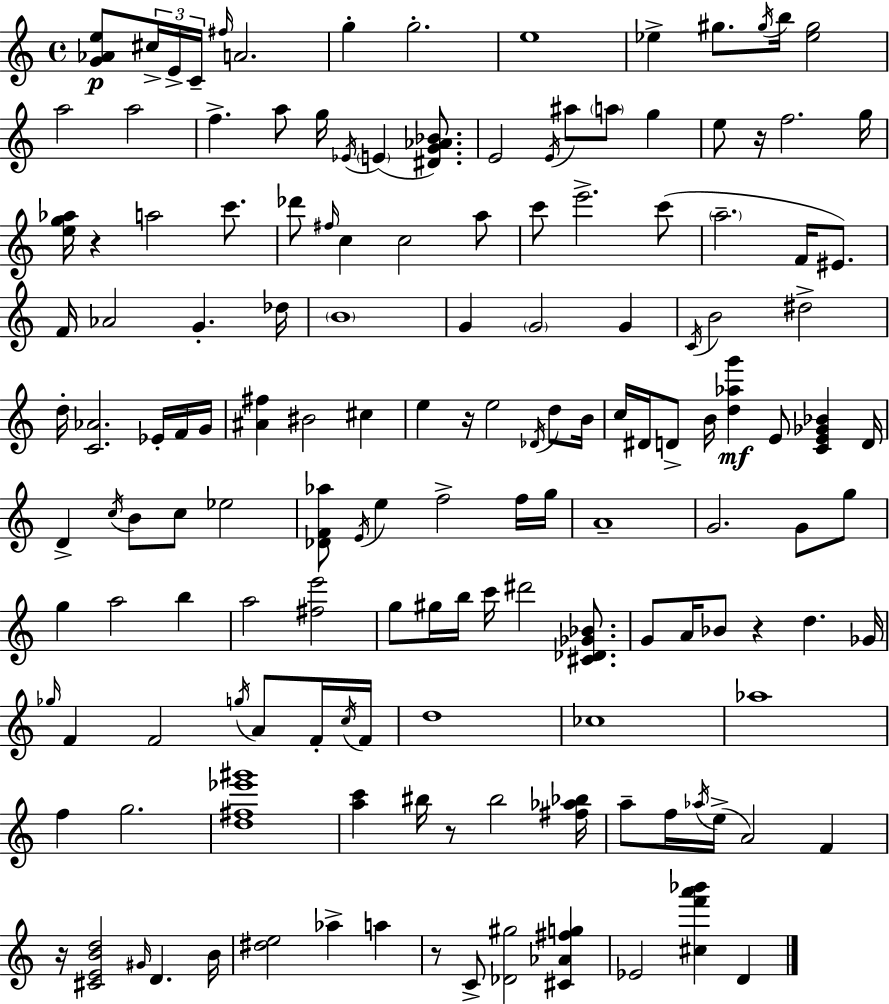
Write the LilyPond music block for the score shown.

{
  \clef treble
  \time 4/4
  \defaultTimeSignature
  \key a \minor
  <g' aes' e''>8\p \tuplet 3/2 { cis''16-> e'16-> c'16-- } \grace { fis''16 } a'2. | g''4-. g''2.-. | e''1 | ees''4-> gis''8. \acciaccatura { gis''16 } b''16 <ees'' gis''>2 | \break a''2 a''2 | f''4.-> a''8 g''16 \acciaccatura { ees'16 }( \parenthesize e'4 <dis' g' aes' bes'>8.) | e'2 \acciaccatura { e'16 } ais''8 \parenthesize a''8 g''4 | e''8 r16 f''2. g''16 | \break <e'' g'' aes''>16 r4 a''2 c'''8. | des'''8 \grace { fis''16 } c''4 c''2 a''8 | c'''8 e'''2.-> c'''8( | \parenthesize a''2.-- f'16 eis'8.) | \break f'16 aes'2 g'4.-. des''16 | \parenthesize b'1 | g'4 \parenthesize g'2 g'4 | \acciaccatura { c'16 } b'2 dis''2-> | \break d''16-. <c' aes'>2. ees'16-. f'16 g'16 | <ais' fis''>4 bis'2 cis''4 | e''4 r16 e''2 \acciaccatura { des'16 } d''8 b'16 | c''16 dis'16 d'8-> b'16 <d'' aes'' g'''>4\mf e'8 <c' e' ges' bes'>4 d'16 | \break d'4-> \acciaccatura { c''16 } b'8 c''8 ees''2 | <des' f' aes''>8 \acciaccatura { e'16 } e''4 f''2-> f''16 g''16 | a'1-- | g'2. g'8 g''8 | \break g''4 a''2 b''4 | a''2 <fis'' e'''>2 | g''8 gis''16 b''16 c'''16 dis'''2 <cis' des' ges' bes'>8. | g'8 a'16 bes'8 r4 d''4. ges'16 | \break \grace { ges''16 } f'4 f'2 \acciaccatura { g''16 } a'8 f'16-. \acciaccatura { c''16 } f'16 | d''1 | ces''1 | aes''1 | \break f''4 g''2. | <d'' fis'' ees''' gis'''>1 | <a'' c'''>4 bis''16 r8 bis''2 <fis'' aes'' bes''>16 | a''8-- f''16 \acciaccatura { aes''16 }( e''16-> a'2) f'4 | \break r16 <cis' e' b' d''>2 \grace { gis'16 } d'4. b'16 | <dis'' e''>2 aes''4-> a''4 | r8 c'8-> <des' gis''>2 <cis' aes' fis'' g''>4 | ees'2 <cis'' f''' a''' bes'''>4 d'4 | \break \bar "|."
}